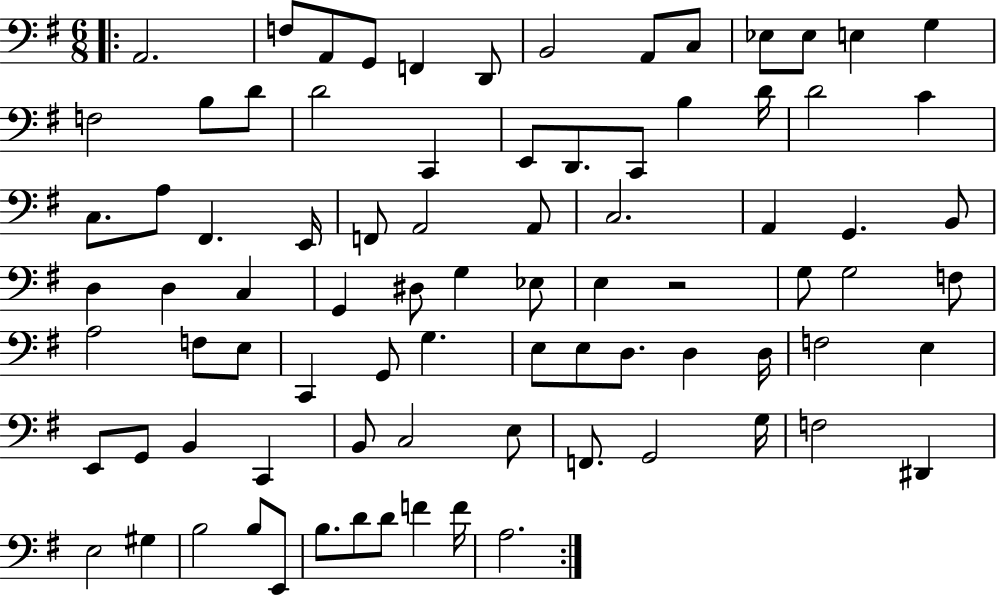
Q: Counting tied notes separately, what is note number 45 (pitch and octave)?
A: G3